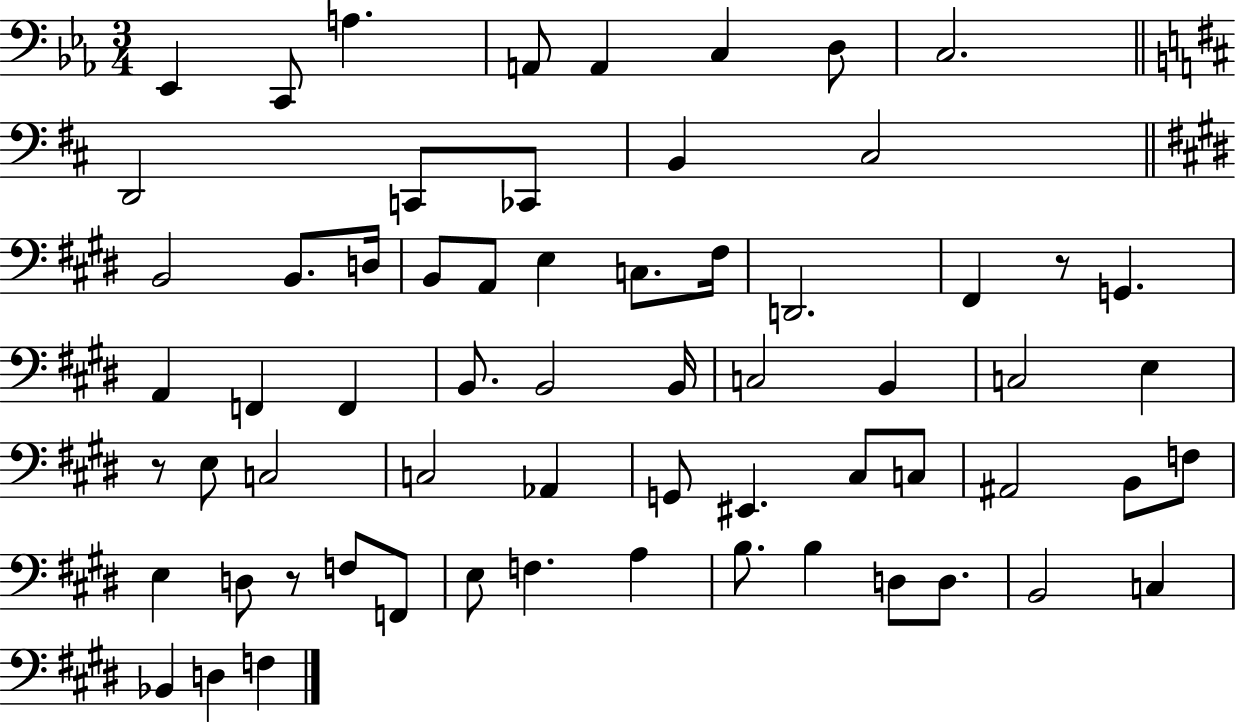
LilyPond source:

{
  \clef bass
  \numericTimeSignature
  \time 3/4
  \key ees \major
  ees,4 c,8 a4. | a,8 a,4 c4 d8 | c2. | \bar "||" \break \key d \major d,2 c,8 ces,8 | b,4 cis2 | \bar "||" \break \key e \major b,2 b,8. d16 | b,8 a,8 e4 c8. fis16 | d,2. | fis,4 r8 g,4. | \break a,4 f,4 f,4 | b,8. b,2 b,16 | c2 b,4 | c2 e4 | \break r8 e8 c2 | c2 aes,4 | g,8 eis,4. cis8 c8 | ais,2 b,8 f8 | \break e4 d8 r8 f8 f,8 | e8 f4. a4 | b8. b4 d8 d8. | b,2 c4 | \break bes,4 d4 f4 | \bar "|."
}